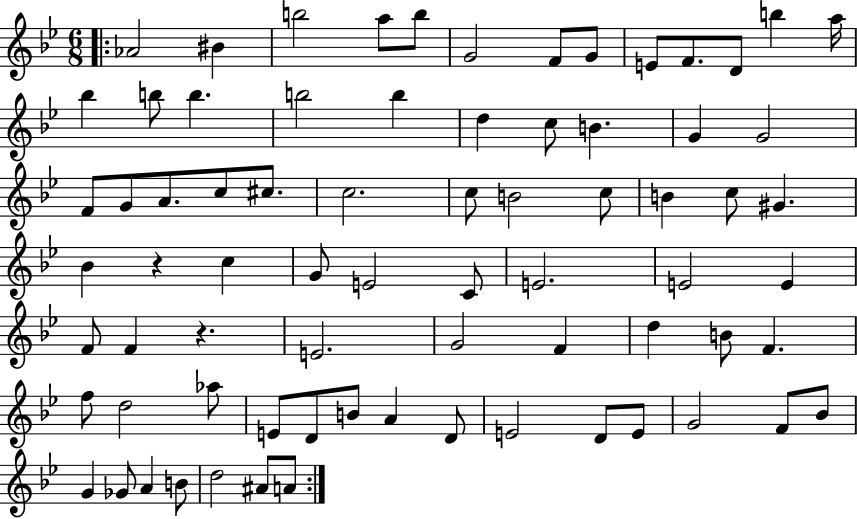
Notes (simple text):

Ab4/h B#4/q B5/h A5/e B5/e G4/h F4/e G4/e E4/e F4/e. D4/e B5/q A5/s Bb5/q B5/e B5/q. B5/h B5/q D5/q C5/e B4/q. G4/q G4/h F4/e G4/e A4/e. C5/e C#5/e. C5/h. C5/e B4/h C5/e B4/q C5/e G#4/q. Bb4/q R/q C5/q G4/e E4/h C4/e E4/h. E4/h E4/q F4/e F4/q R/q. E4/h. G4/h F4/q D5/q B4/e F4/q. F5/e D5/h Ab5/e E4/e D4/e B4/e A4/q D4/e E4/h D4/e E4/e G4/h F4/e Bb4/e G4/q Gb4/e A4/q B4/e D5/h A#4/e A4/e